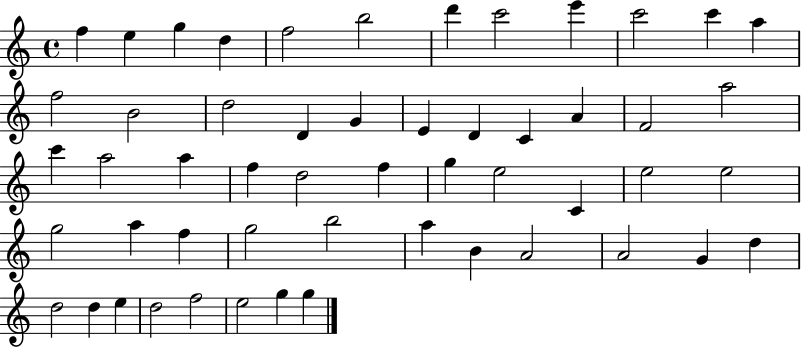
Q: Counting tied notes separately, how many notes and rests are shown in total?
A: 53